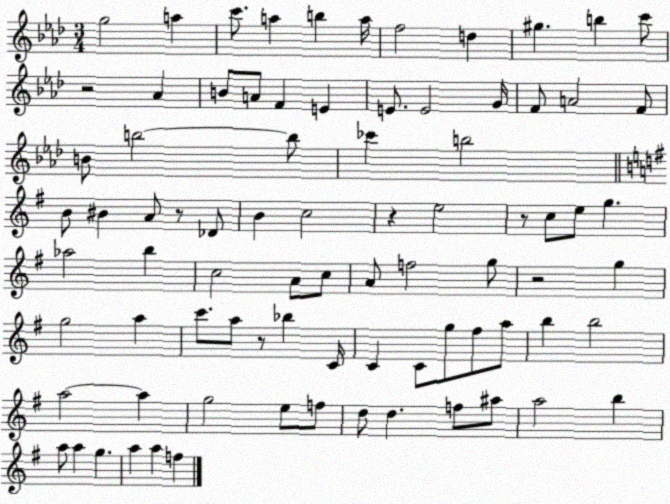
X:1
T:
M:3/4
L:1/8
K:Ab
g4 =a2 | c'3/2 =a2 =b2 =a/2 | f4 =d2 | ^g3 =b2 c' |
z4 A2 | =B =A F2 =E2 | =E3/2 =E4 G/2 | F =A4 F |
=B =b4- =b | _c'2 =b4 ||
K:Em
B ^B2 A z _D | B2 c4 | z2 e4 | z c e g3 |
_a4 b2 | c4 A c | A =f4 g | z4 g2 |
g4 a2 | c'3/2 a z _b2 C/2 | C2 C g f a | b2 b4 |
a4- a2 | g4 e =f | d d3 =f ^a | a4 b2 |
a a2 g3 | a2 a2 =f2 |]